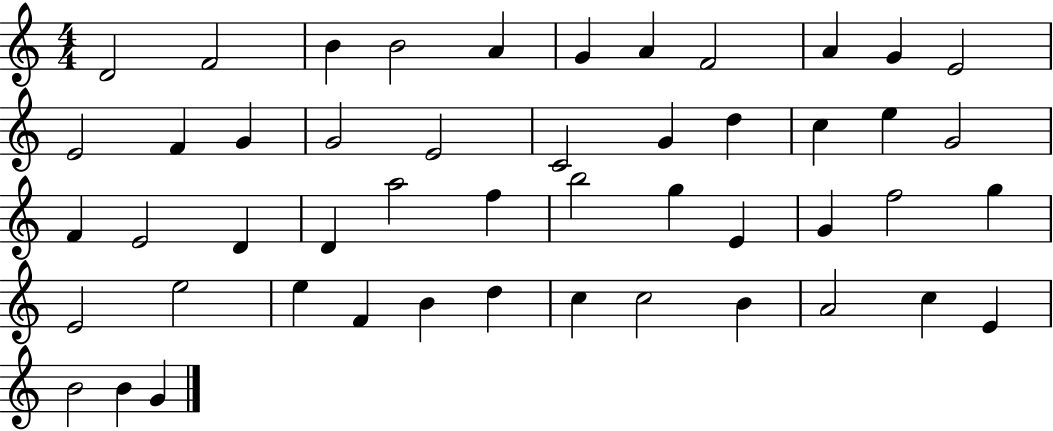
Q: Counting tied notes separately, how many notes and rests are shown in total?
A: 49